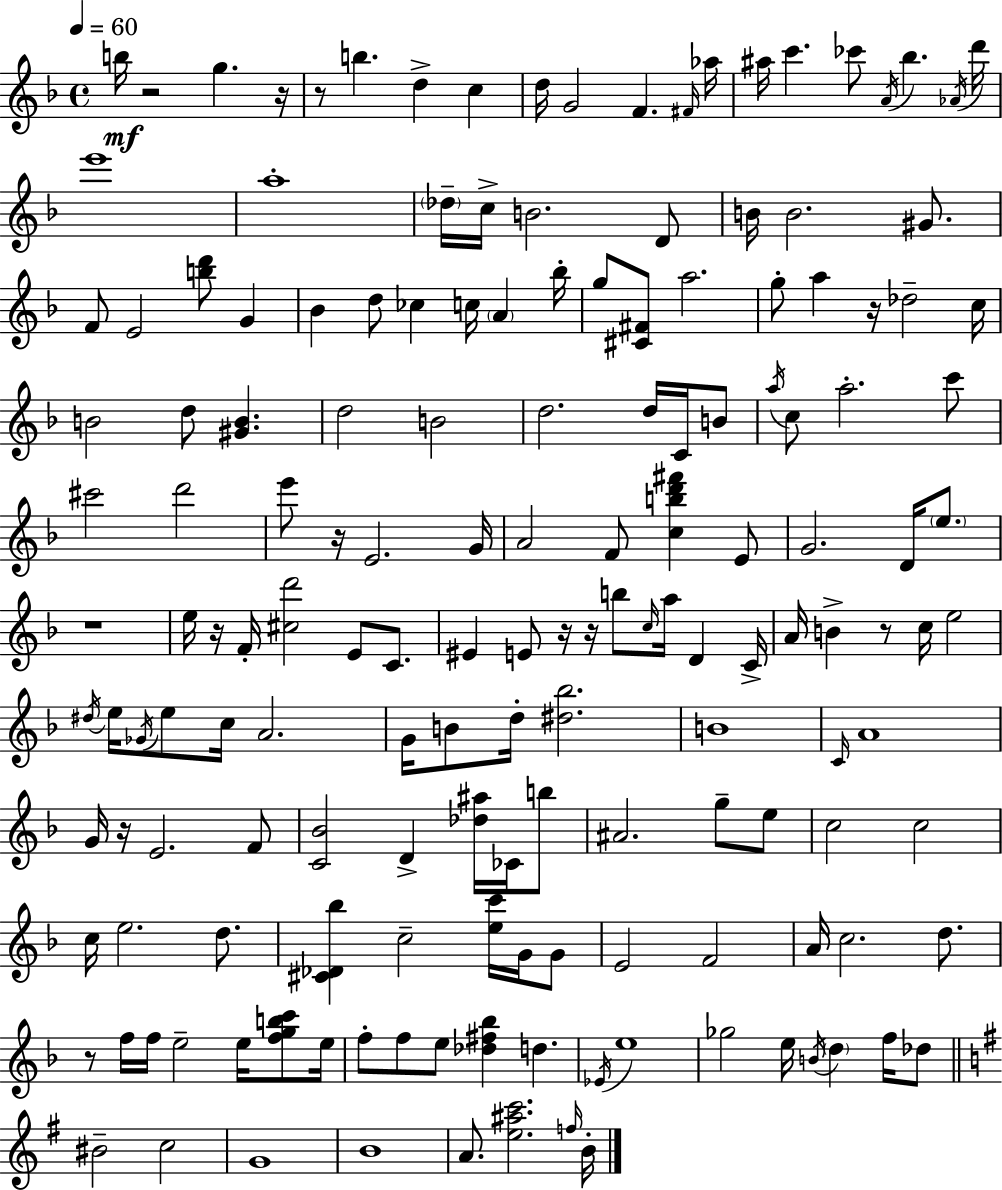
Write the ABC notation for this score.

X:1
T:
M:C
L:1/8
Q:1/4=60
K:F
!mf!=b/2 z4 g3 z/2 | z =b3 !accent!d2 c2 | d/2 G4 F3 {^F/2} _a/2 | ^a/2 c'3 _c' {/=A/2} b3 {/_A/2} d'/2 |
e'8 | .a8 | !tenuto!_d/2 !accent!c/2 =B6 =D | =B/2 =B6 ^G3/2 |
F E4 [=bd'] G2 | B2 d _c2 =c/2 A2 .b/2 | g [^C^F] a6 | .g a2 z/2 !tenuto!_d4 c/2 |
=B4 d [^G=B]3 | d4 =B4 | d6 d/2 C/2 =B | {/a/2} c .a6 c' |
^c'4 d'4 | e' z/2 E6 G/2 | A4 F [c=bd'^f']2 E | G6 D/2 e3/2 |
z8 | e/2 z/2 .F/2 [^cd']4 E =C3/2 | ^E2 =E z/2 z/2 =b {c/2} a/2 D2 !accent!C/2 | A/2 !accent!=B2 z c/2 e4 |
{/^d/2} e/2 {/_G/2} e c/2 A6 | G/2 =B .d/2 [^d_b]6 | =B8 | {C/2} A8 |
G/2 z/2 E6 F | [CB]4 !accent!D2 [_d^a]/2 _C/2 =b | ^A6 !tenuto!g e | c4 c4 |
c/2 e6 d3/2 | [^C_Db]2 !tenuto!=c4 [e=c']/2 G/2 G | E4 F4 | A/2 c6 d3/2 |
z f/2 f/2 !tenuto!e4 e/2 [fg=bc'] e/2 | .f f e [_d^fb]2 =d3 | {/_E/2} =e8 | _g4 e/2 {/=B/2} d2 f/2 _d ||
K:G
!tenuto!^B4 c4 | G8 | B8 | A3/2 [e^ac']6 {=f/2} .B/2 |]